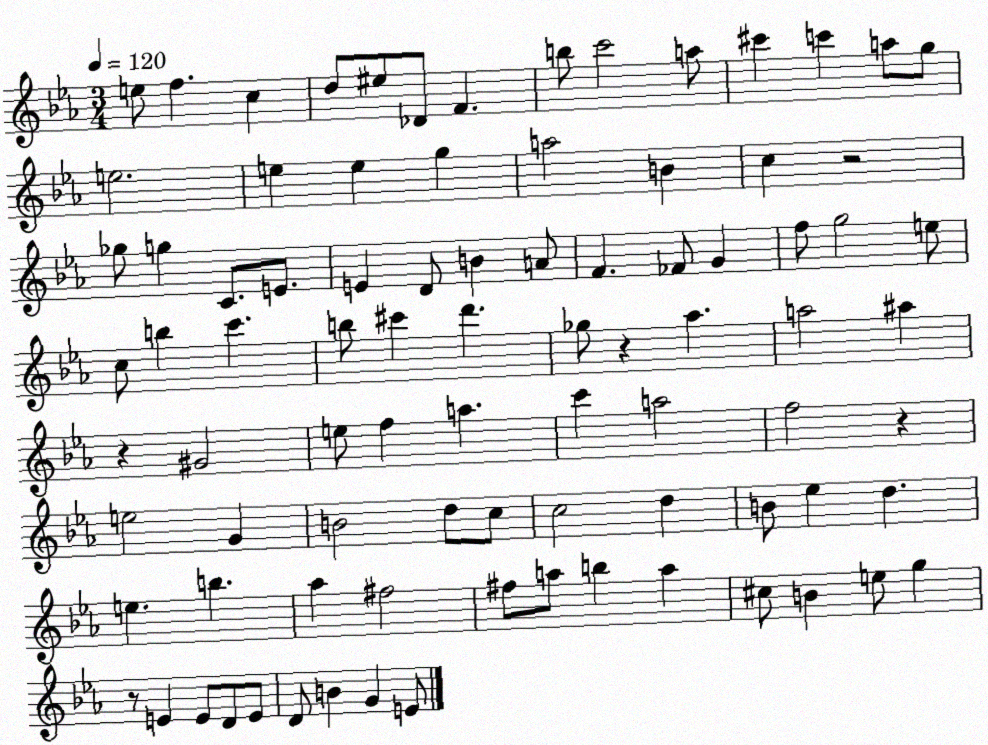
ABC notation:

X:1
T:
M:3/4
L:1/8
Q:1/4=120
K:Eb
=e f3 c2 | d ^e _D F3 | =b c'4 =a | ^c'2 =c'2 =a g |
=e6 | =e2 =e2 g2 | =a4 =B2 | c2 z4 |
_g =g2 C3/2 =E3/2 | =E2 D =B2 =A | F3 _F G2 | f g4 =e |
c =b2 c'3 | =b ^c'2 d'3 | _g z2 a3 | =a4 ^a2 |
z2 ^G4 | =e f2 =a3 | c'2 =a4 | f4 z2 |
=e4 G2 | =B4 d c | c4 d2 | =B e2 d3 |
=e3 =b3 | a2 ^f4 | ^f =a =b2 =a2 | ^c =B2 =e g2 |
z =E2 =E D =E | D =B2 G2 =E |]